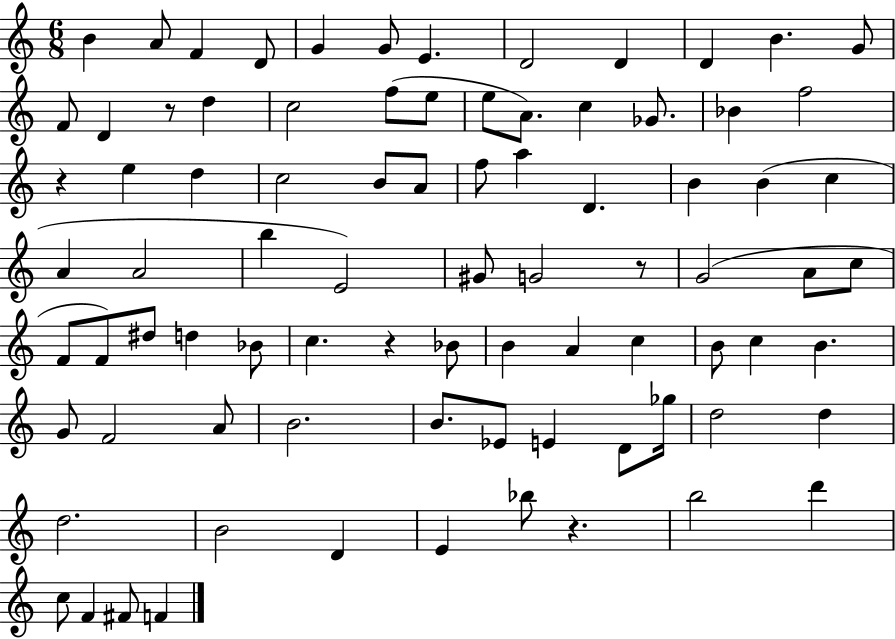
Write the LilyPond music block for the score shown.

{
  \clef treble
  \numericTimeSignature
  \time 6/8
  \key c \major
  b'4 a'8 f'4 d'8 | g'4 g'8 e'4. | d'2 d'4 | d'4 b'4. g'8 | \break f'8 d'4 r8 d''4 | c''2 f''8( e''8 | e''8 a'8.) c''4 ges'8. | bes'4 f''2 | \break r4 e''4 d''4 | c''2 b'8 a'8 | f''8 a''4 d'4. | b'4 b'4( c''4 | \break a'4 a'2 | b''4 e'2) | gis'8 g'2 r8 | g'2( a'8 c''8 | \break f'8 f'8) dis''8 d''4 bes'8 | c''4. r4 bes'8 | b'4 a'4 c''4 | b'8 c''4 b'4. | \break g'8 f'2 a'8 | b'2. | b'8. ees'8 e'4 d'8 ges''16 | d''2 d''4 | \break d''2. | b'2 d'4 | e'4 bes''8 r4. | b''2 d'''4 | \break c''8 f'4 fis'8 f'4 | \bar "|."
}